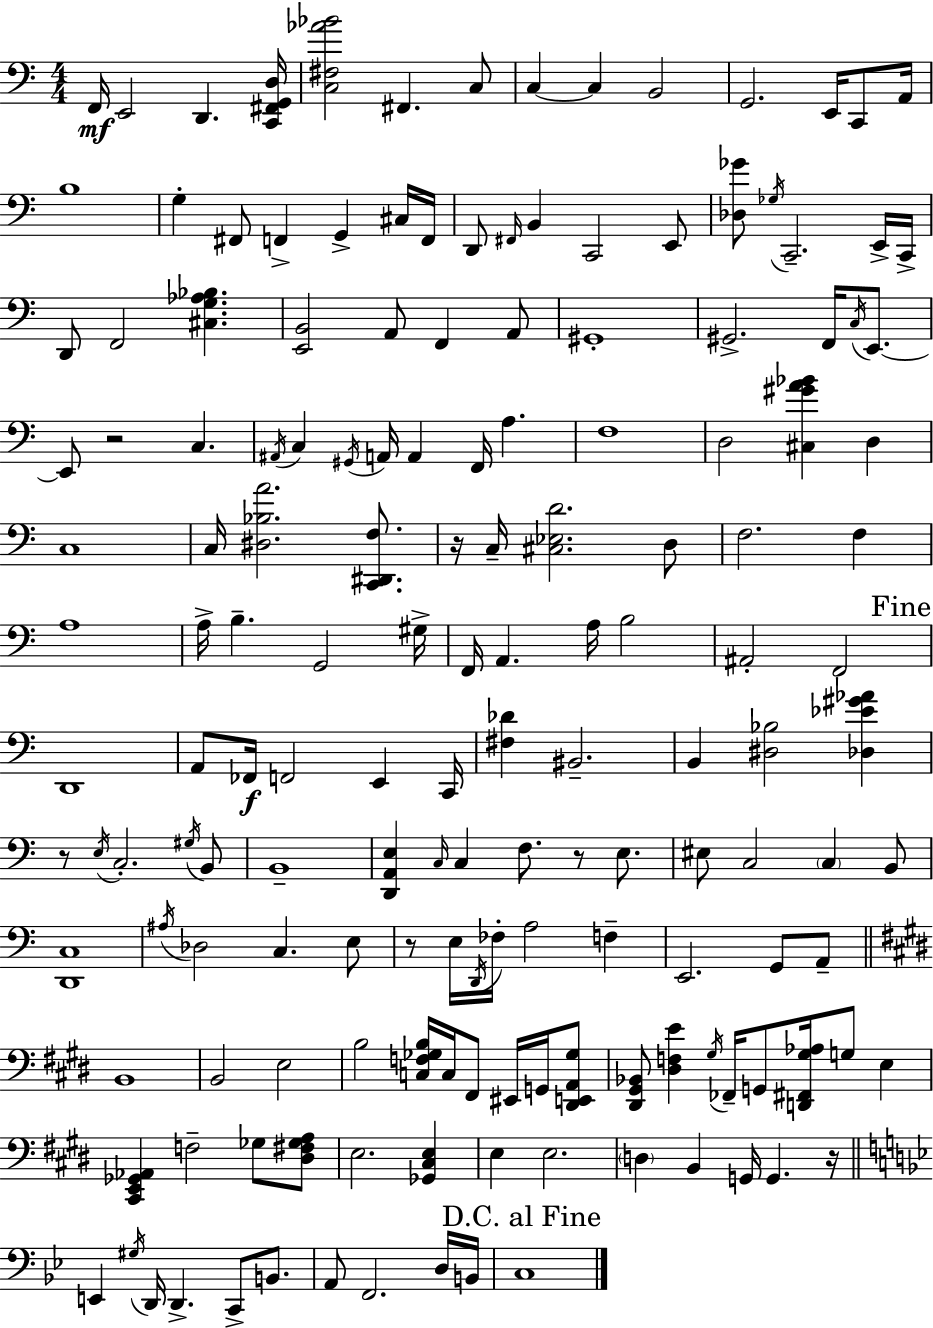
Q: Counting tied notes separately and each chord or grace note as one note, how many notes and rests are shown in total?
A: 161